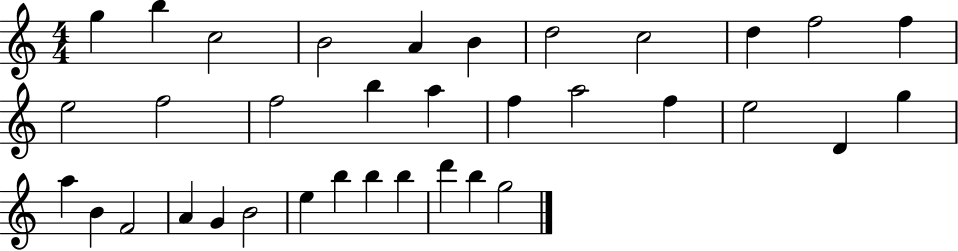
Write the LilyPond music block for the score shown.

{
  \clef treble
  \numericTimeSignature
  \time 4/4
  \key c \major
  g''4 b''4 c''2 | b'2 a'4 b'4 | d''2 c''2 | d''4 f''2 f''4 | \break e''2 f''2 | f''2 b''4 a''4 | f''4 a''2 f''4 | e''2 d'4 g''4 | \break a''4 b'4 f'2 | a'4 g'4 b'2 | e''4 b''4 b''4 b''4 | d'''4 b''4 g''2 | \break \bar "|."
}